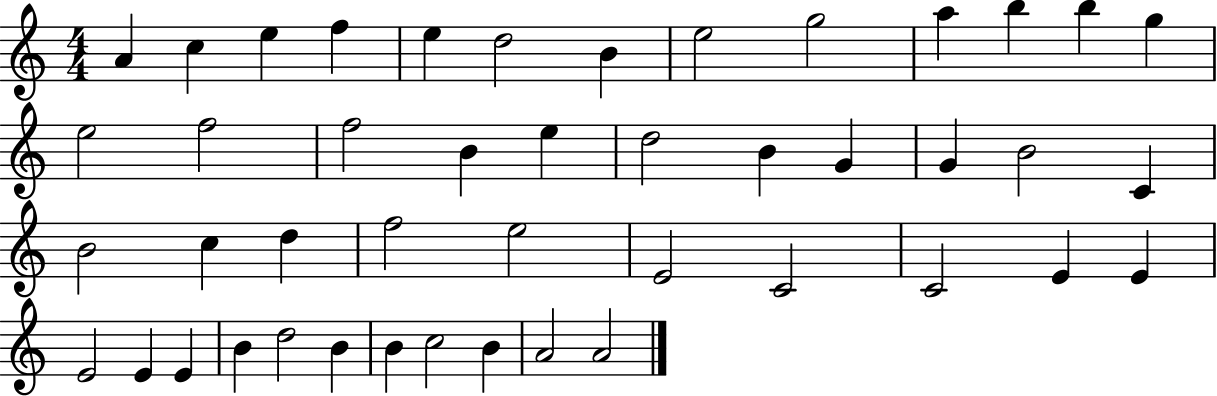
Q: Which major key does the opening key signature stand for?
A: C major